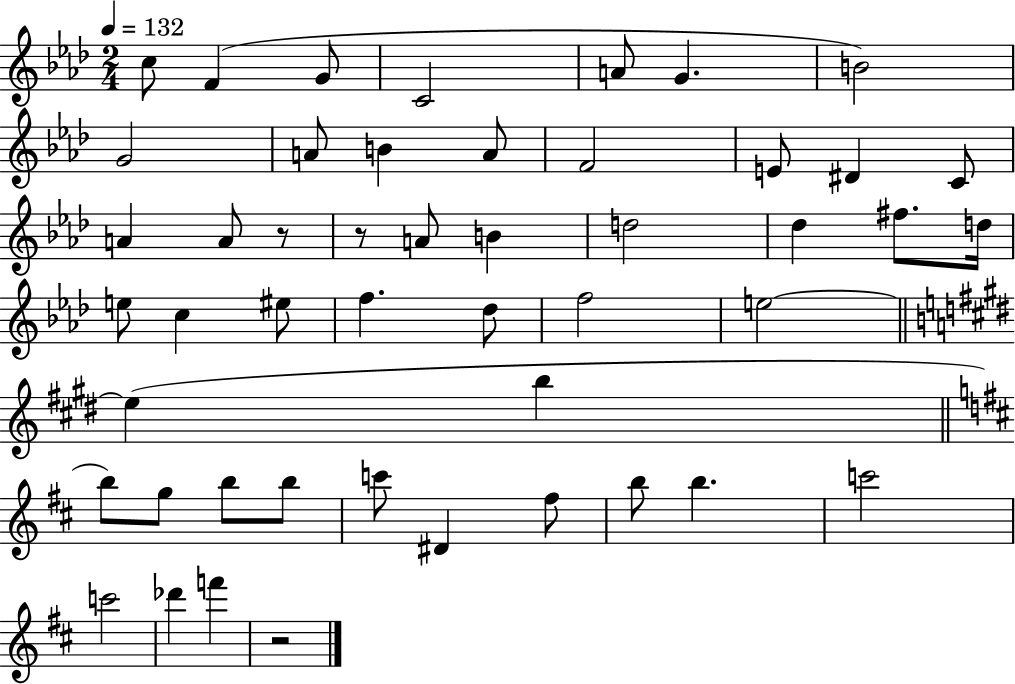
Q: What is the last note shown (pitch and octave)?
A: F6